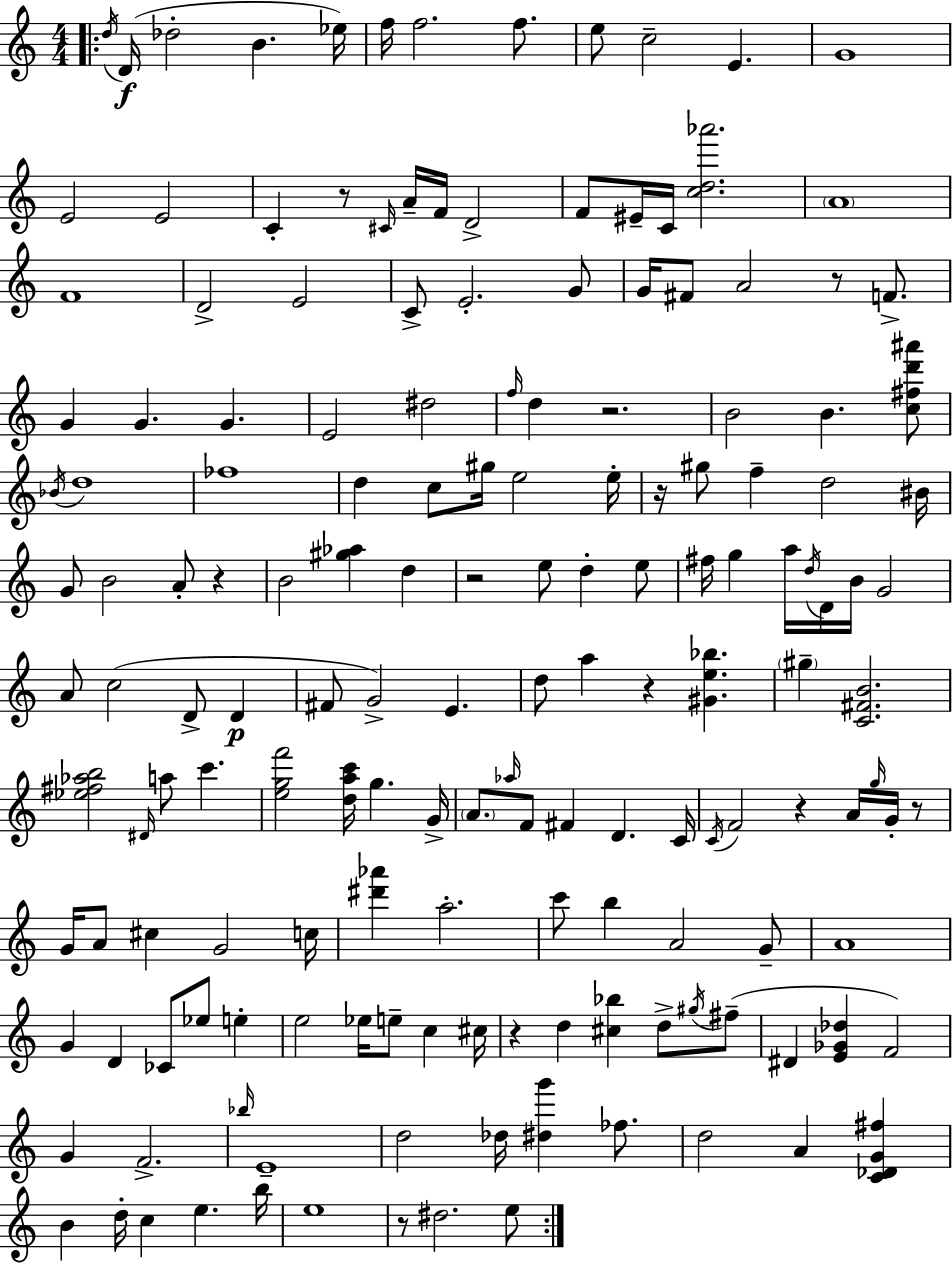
{
  \clef treble
  \numericTimeSignature
  \time 4/4
  \key c \major
  \repeat volta 2 { \bar ".|:" \acciaccatura { d''16 }(\f d'16 des''2-. b'4. ees''16) | f''16 f''2. f''8. | e''8 c''2-- e'4. | g'1 | \break e'2 e'2 | c'4-. r8 \grace { cis'16 } a'16-- f'16 d'2-> | f'8 eis'16-- c'16 <c'' d'' aes'''>2. | \parenthesize a'1 | \break f'1 | d'2-> e'2 | c'8-> e'2.-. g'8 | g'16 fis'8 a'2 r8 f'8.-> | \break g'4 g'4. g'4. | e'2 dis''2 | \grace { f''16 } d''4 r2. | b'2 b'4. <c'' fis'' d''' ais'''>8 | \break \acciaccatura { bes'16 } d''1 | fes''1 | d''4 c''8 gis''16 e''2 e''16-. | r16 gis''8 f''4-- d''2 bis'16 | \break g'8 b'2 a'8-. r4 | b'2 <gis'' aes''>4 d''4 | r2 e''8 d''4-. e''8 | fis''16 g''4 a''16 \acciaccatura { d''16 } d'16 b'16 g'2 | \break a'8 c''2( d'8-> d'4\p | fis'8 g'2->) e'4. | d''8 a''4 r4 <gis' e'' bes''>4. | \parenthesize gis''4-- <c' fis' b'>2. | \break <ees'' fis'' aes'' b''>2 \grace { dis'16 } a''8 c'''4. | <e'' g'' f'''>2 <d'' a'' c'''>16 g''4. g'16-> | \parenthesize a'8. \grace { aes''16 } f'8 fis'4 d'4. c'16 | \acciaccatura { c'16 } f'2 r4 a'16 \grace { g''16 } g'16-. r8 | \break g'16 a'8 cis''4 g'2 c''16 | <dis''' aes'''>4 a''2.-. | c'''8 b''4 a'2 g'8-- | a'1 | \break g'4 d'4 ces'8 ees''8 e''4-. | e''2 ees''16 e''8-- c''4 cis''16 | r4 d''4 <cis'' bes''>4 d''8-> \acciaccatura { gis''16 } fis''8--( | dis'4 <e' ges' des''>4 f'2) | \break g'4 f'2.-> | \grace { bes''16 } e'1-- | d''2 des''16 <dis'' g'''>4 fes''8. | d''2 a'4 <c' des' g' fis''>4 | \break b'4 d''16-. c''4 e''4. b''16 | e''1 | r8 dis''2. e''8 | }
}